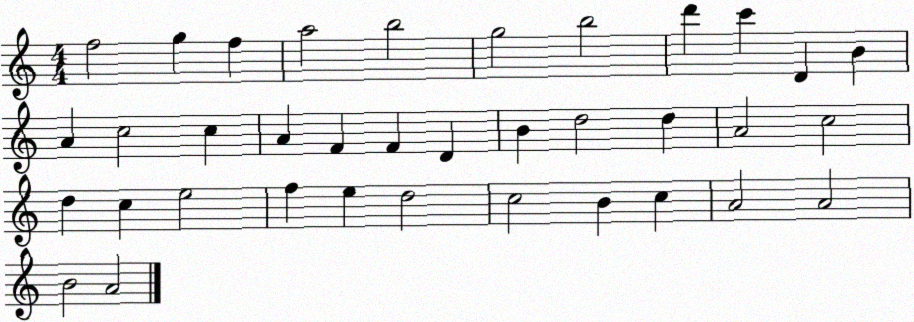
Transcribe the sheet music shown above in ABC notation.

X:1
T:
M:4/4
L:1/8
K:C
f4 g2 f2 | a4 b4 | g4 b4 | d'2 c'2 D2 B2 |
A2 c4 c2 | A2 F2 F2 D2 | B2 d4 d2 | A4 c4 |
d2 c2 e4 | f2 e2 d4 | c4 B2 c2 | A4 A4 |
B4 A4 |]